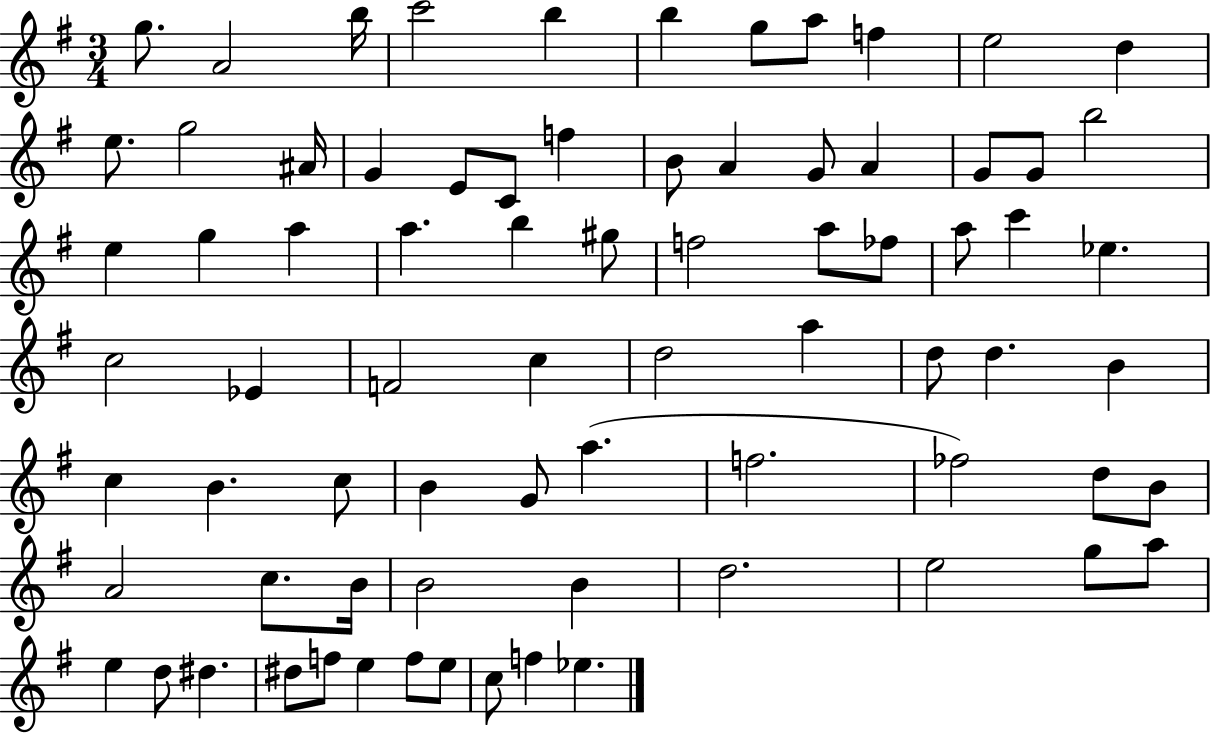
G5/e. A4/h B5/s C6/h B5/q B5/q G5/e A5/e F5/q E5/h D5/q E5/e. G5/h A#4/s G4/q E4/e C4/e F5/q B4/e A4/q G4/e A4/q G4/e G4/e B5/h E5/q G5/q A5/q A5/q. B5/q G#5/e F5/h A5/e Fb5/e A5/e C6/q Eb5/q. C5/h Eb4/q F4/h C5/q D5/h A5/q D5/e D5/q. B4/q C5/q B4/q. C5/e B4/q G4/e A5/q. F5/h. Fb5/h D5/e B4/e A4/h C5/e. B4/s B4/h B4/q D5/h. E5/h G5/e A5/e E5/q D5/e D#5/q. D#5/e F5/e E5/q F5/e E5/e C5/e F5/q Eb5/q.